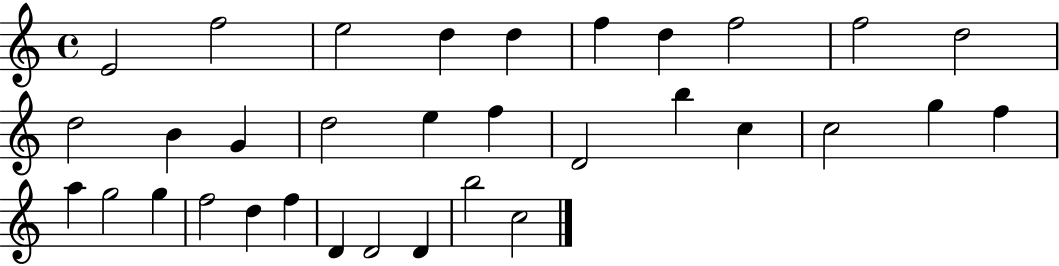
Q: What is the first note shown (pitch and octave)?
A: E4